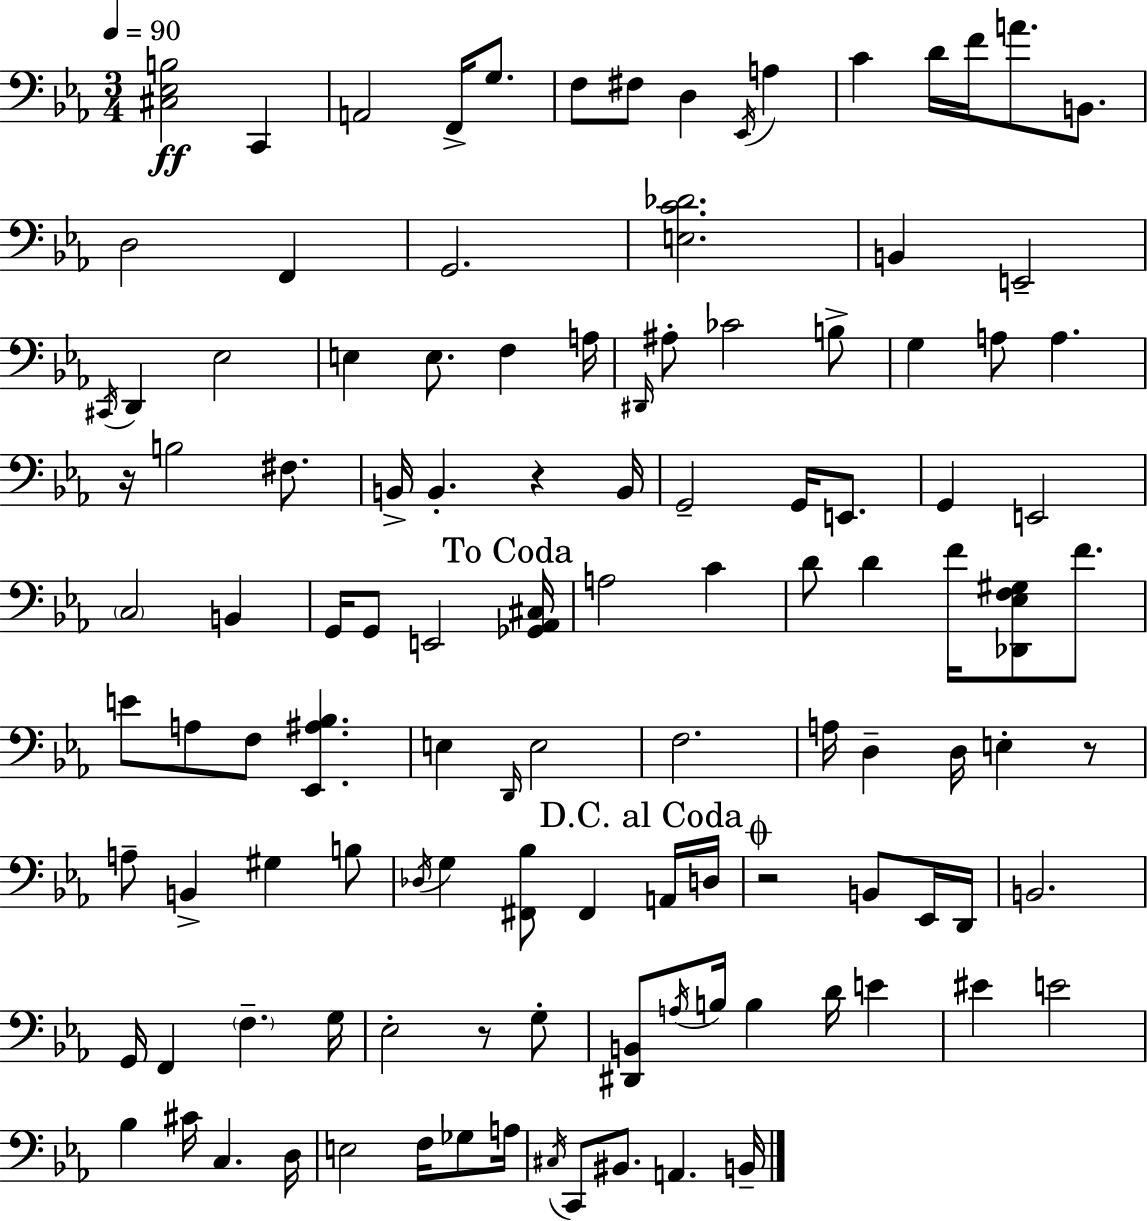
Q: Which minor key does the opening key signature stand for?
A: C minor